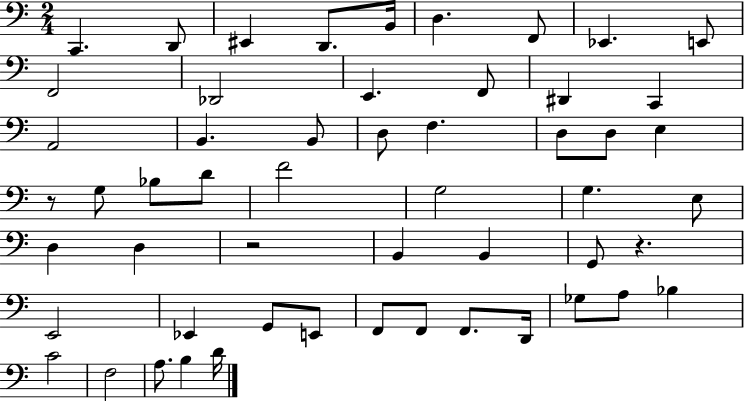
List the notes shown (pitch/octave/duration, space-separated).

C2/q. D2/e E#2/q D2/e. B2/s D3/q. F2/e Eb2/q. E2/e F2/h Db2/h E2/q. F2/e D#2/q C2/q A2/h B2/q. B2/e D3/e F3/q. D3/e D3/e E3/q R/e G3/e Bb3/e D4/e F4/h G3/h G3/q. E3/e D3/q D3/q R/h B2/q B2/q G2/e R/q. E2/h Eb2/q G2/e E2/e F2/e F2/e F2/e. D2/s Gb3/e A3/e Bb3/q C4/h F3/h A3/e. B3/q D4/s